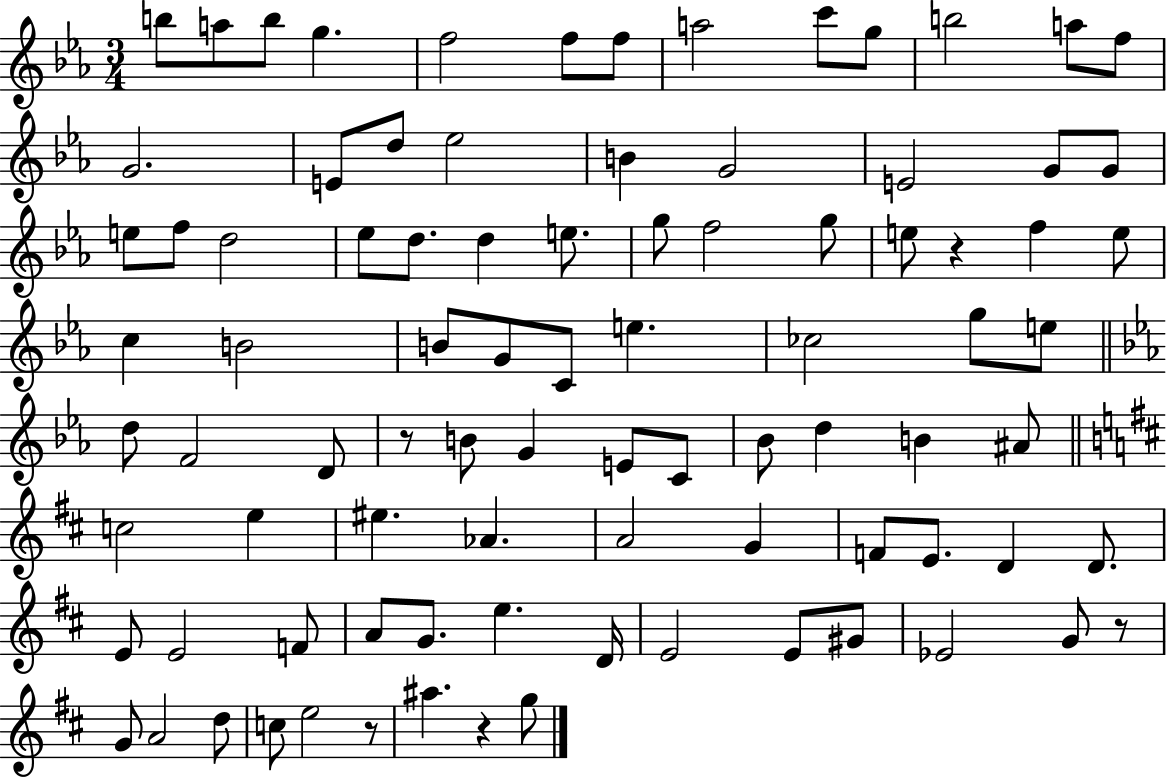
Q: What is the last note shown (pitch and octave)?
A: G5